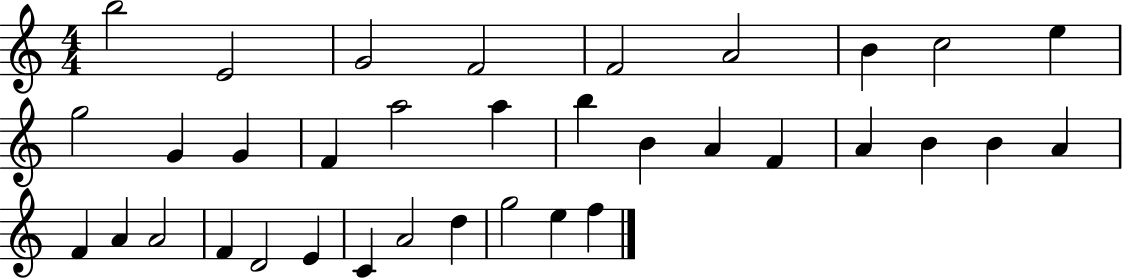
{
  \clef treble
  \numericTimeSignature
  \time 4/4
  \key c \major
  b''2 e'2 | g'2 f'2 | f'2 a'2 | b'4 c''2 e''4 | \break g''2 g'4 g'4 | f'4 a''2 a''4 | b''4 b'4 a'4 f'4 | a'4 b'4 b'4 a'4 | \break f'4 a'4 a'2 | f'4 d'2 e'4 | c'4 a'2 d''4 | g''2 e''4 f''4 | \break \bar "|."
}